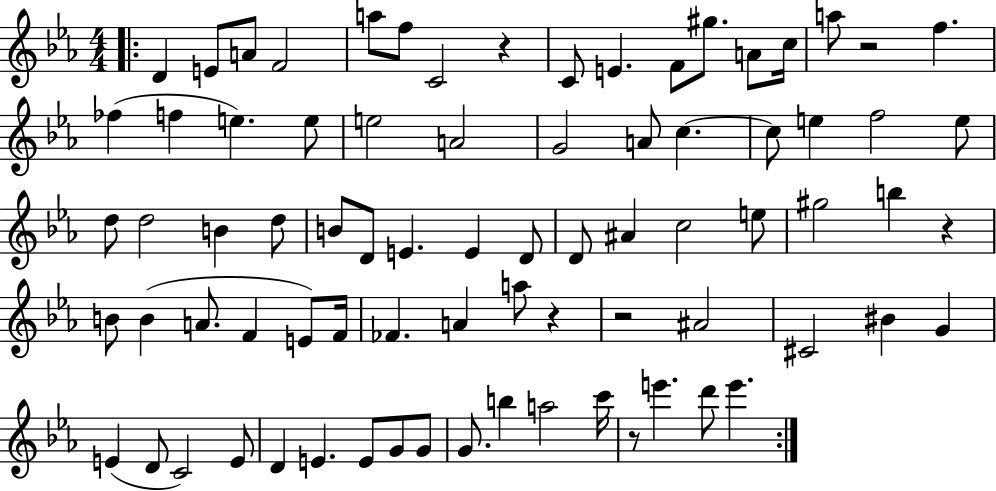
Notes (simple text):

D4/q E4/e A4/e F4/h A5/e F5/e C4/h R/q C4/e E4/q. F4/e G#5/e. A4/e C5/s A5/e R/h F5/q. Fb5/q F5/q E5/q. E5/e E5/h A4/h G4/h A4/e C5/q. C5/e E5/q F5/h E5/e D5/e D5/h B4/q D5/e B4/e D4/e E4/q. E4/q D4/e D4/e A#4/q C5/h E5/e G#5/h B5/q R/q B4/e B4/q A4/e. F4/q E4/e F4/s Fb4/q. A4/q A5/e R/q R/h A#4/h C#4/h B#4/q G4/q E4/q D4/e C4/h E4/e D4/q E4/q. E4/e G4/e G4/e G4/e. B5/q A5/h C6/s R/e E6/q. D6/e E6/q.